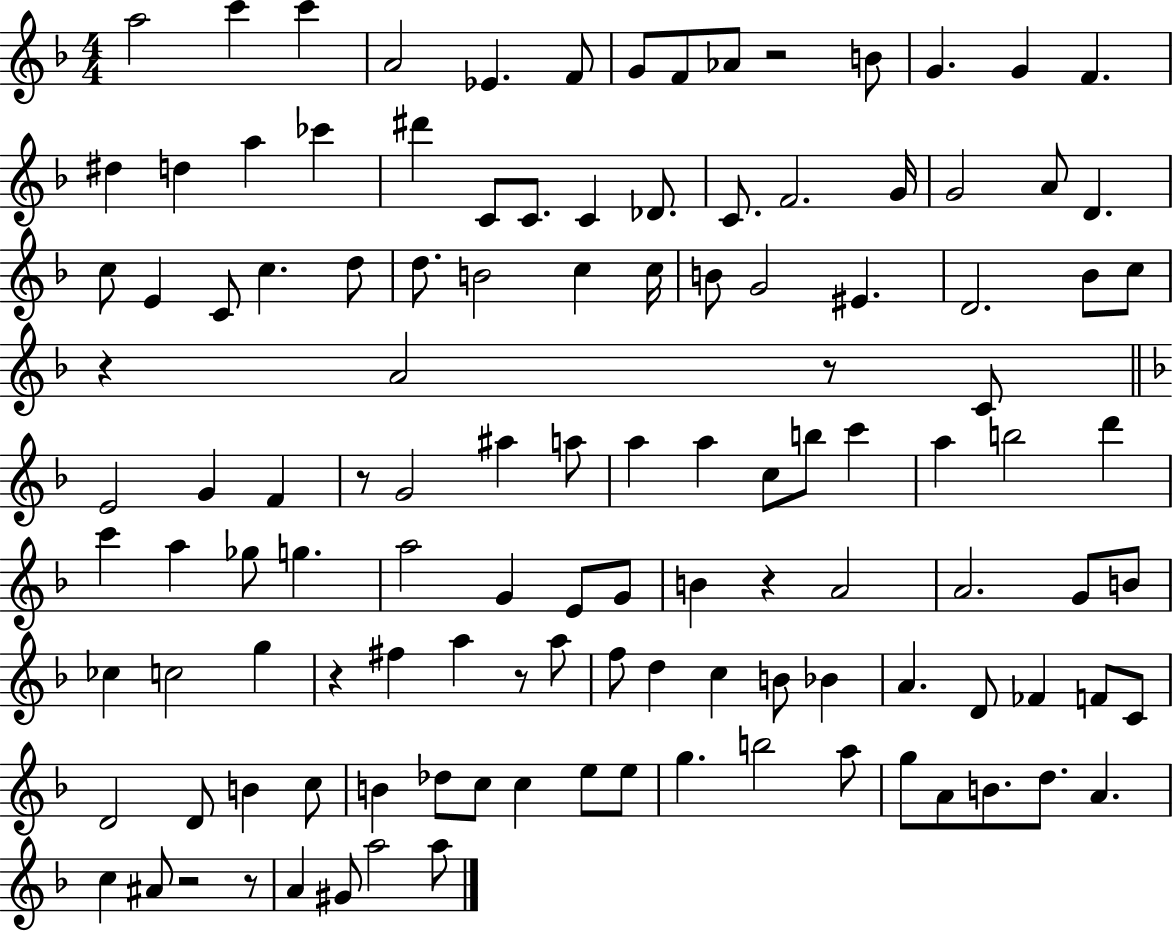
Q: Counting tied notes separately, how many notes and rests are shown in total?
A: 121